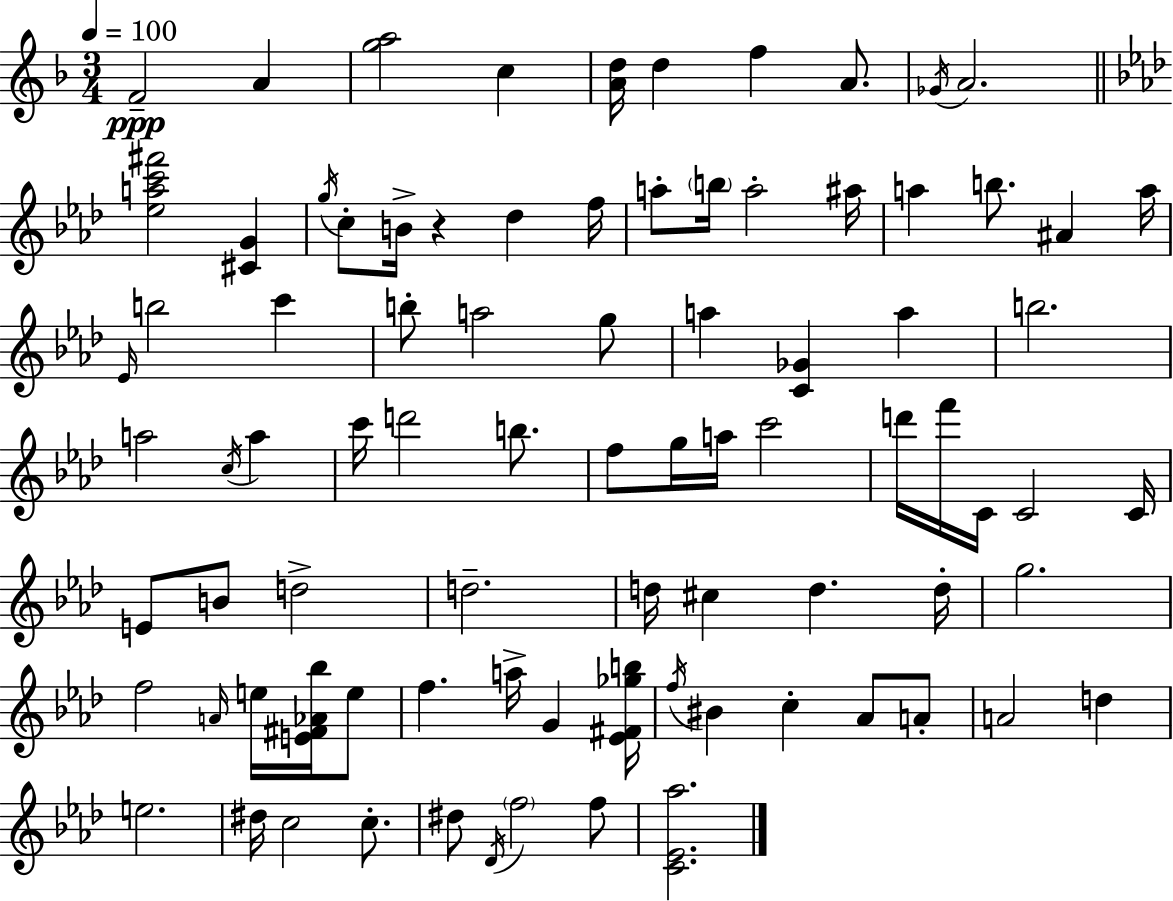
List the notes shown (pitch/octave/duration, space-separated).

F4/h A4/q [G5,A5]/h C5/q [A4,D5]/s D5/q F5/q A4/e. {Gb4/s} A4/h. [Eb5,A5,C6,F#6]/h [C#4,G4]/q {G5/s} C5/e B4/s R/q Db5/q F5/s A5/e B5/s A5/h A#5/s A5/q B5/e. A#4/q A5/s {Eb4/s} B5/h C6/q B5/e A5/h G5/e A5/q [C4,Gb4]/q A5/q B5/h. A5/h {C5/s} A5/q C6/s D6/h B5/e. F5/e G5/s A5/s C6/h D6/s F6/s C4/s C4/h C4/s E4/e B4/e D5/h D5/h. D5/s C#5/q D5/q. D5/s G5/h. F5/h {A4/s} E5/s [E4,F#4,Ab4,Bb5]/s E5/e F5/q. A5/s G4/q [Eb4,F#4,Gb5,B5]/s {F5/s} B#4/q C5/q Ab4/e A4/e A4/h D5/q E5/h. D#5/s C5/h C5/e. D#5/e {Db4/s} F5/h F5/e [C4,Eb4,Ab5]/h.